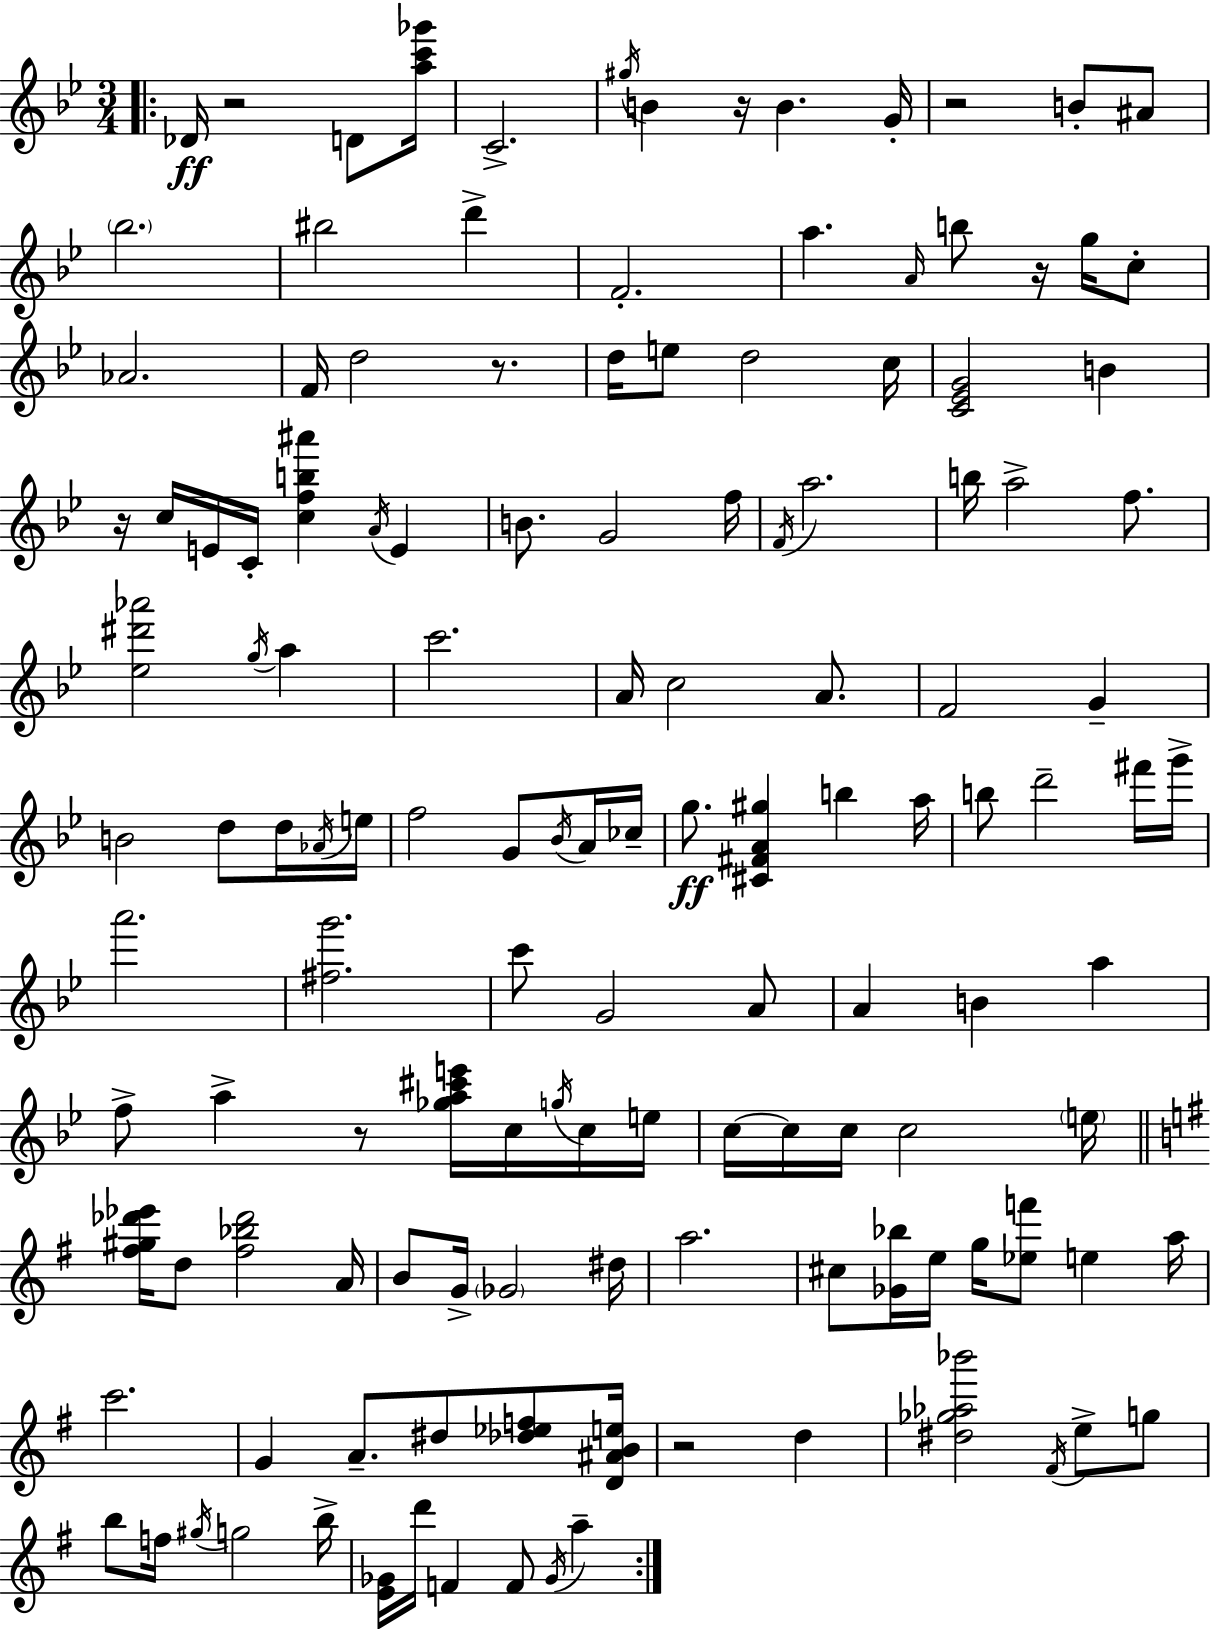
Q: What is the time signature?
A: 3/4